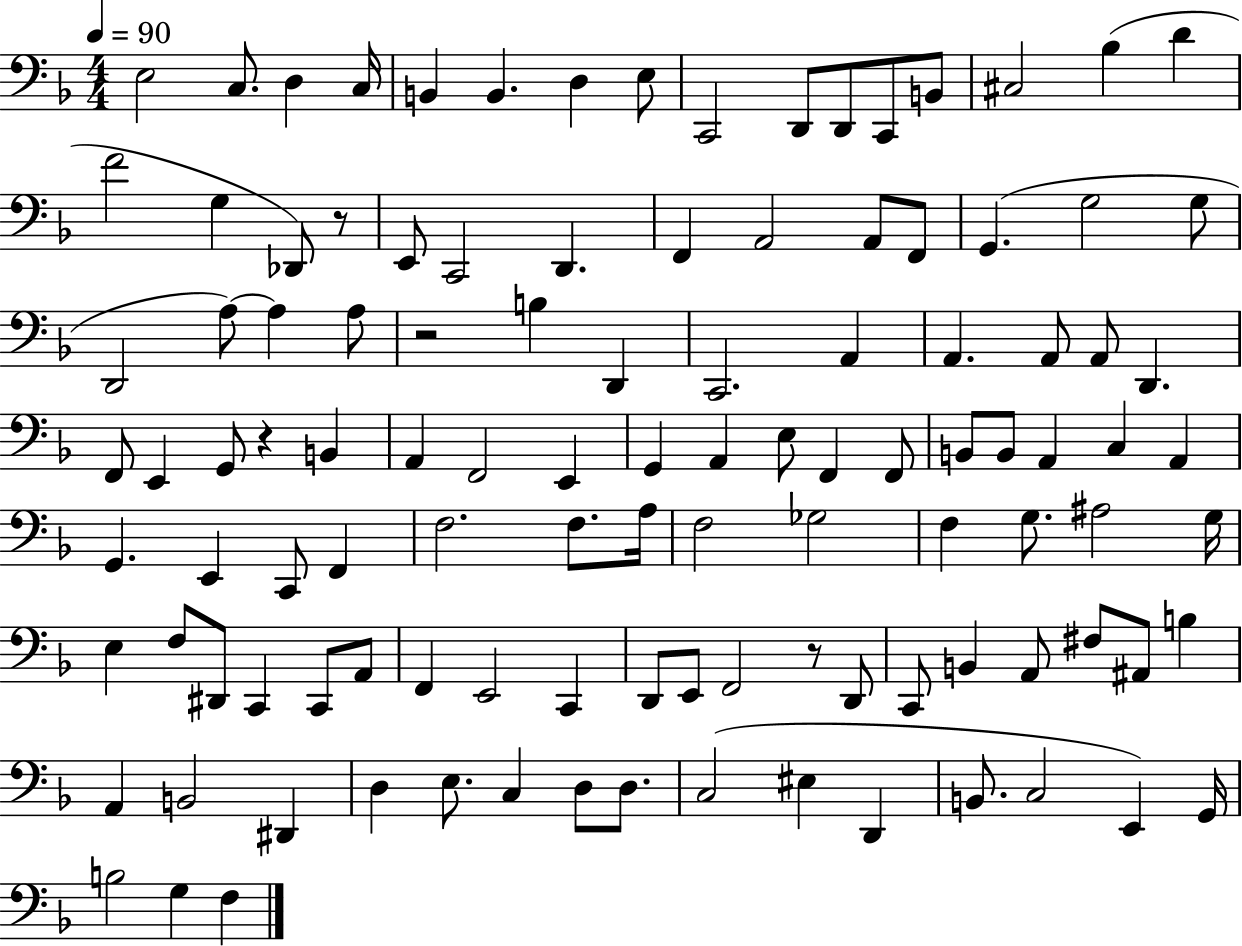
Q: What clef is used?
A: bass